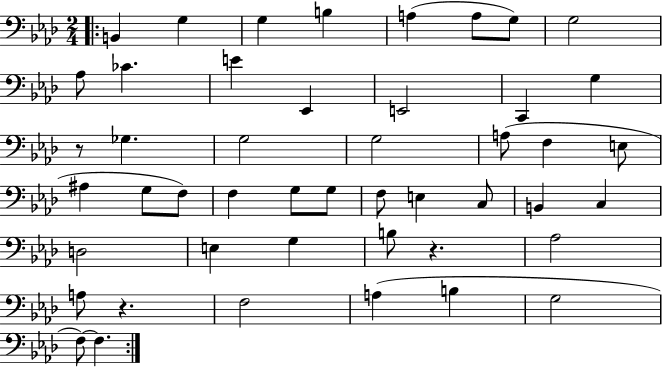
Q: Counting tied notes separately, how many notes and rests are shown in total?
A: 47